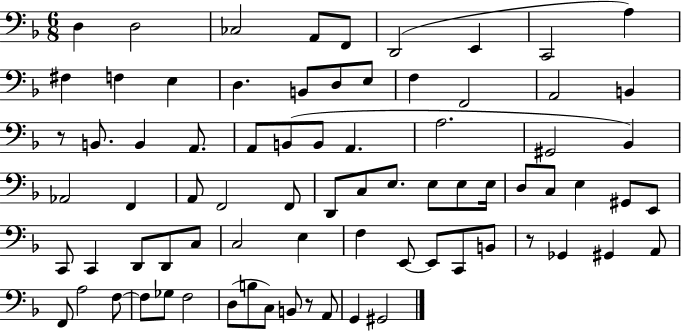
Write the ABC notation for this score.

X:1
T:
M:6/8
L:1/8
K:F clef=bass
D,2 D,4 | _C,4 A,, F,, | (D,,4 E,,2 | C,,4 A,2) |
^F,2 =F,2 E,2 | D,3 =B,, D, E, | F,2 F,,4 | A,,4 =B,,2 |
z =B,,3/2 =B,,2 A,,3/2 | A,, (=B,, =B,, A,,3 | A,6 | ^G,,4 B,,2) |
_A,,4 F,,2 | A,, F,,4 F,, | D,, C, E,3/2 E, E, E,/2 | D, C, E,2 ^G,, E,, |
C,, C,,2 D,, D,, C, | C,4 E,2 | F,2 E,,- E,, C,, =B,, | z _G,,2 ^G,,2 A,, |
F,, A,4 F,- | F, _G, F,4 | (D, =B, C,) =B,, z A,, | G,,2 ^G,,4 |]